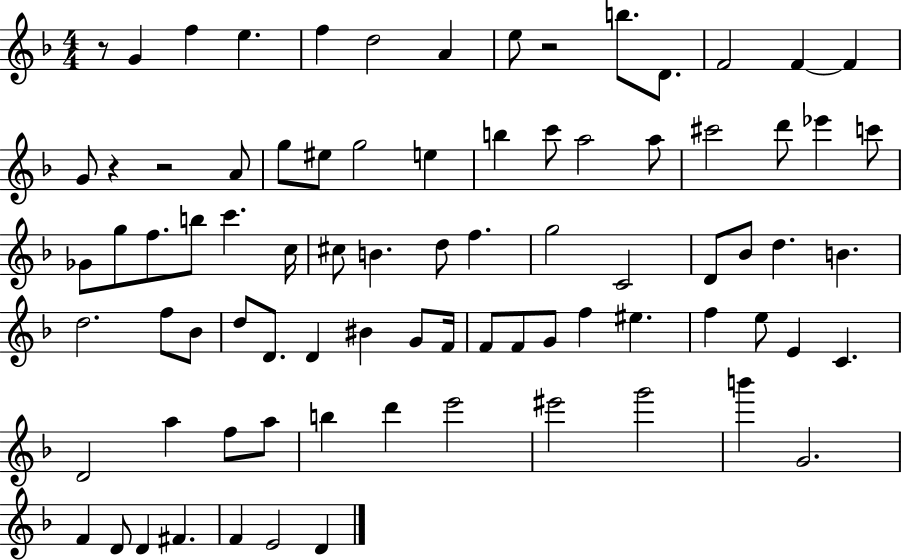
{
  \clef treble
  \numericTimeSignature
  \time 4/4
  \key f \major
  r8 g'4 f''4 e''4. | f''4 d''2 a'4 | e''8 r2 b''8. d'8. | f'2 f'4~ f'4 | \break g'8 r4 r2 a'8 | g''8 eis''8 g''2 e''4 | b''4 c'''8 a''2 a''8 | cis'''2 d'''8 ees'''4 c'''8 | \break ges'8 g''8 f''8. b''8 c'''4. c''16 | cis''8 b'4. d''8 f''4. | g''2 c'2 | d'8 bes'8 d''4. b'4. | \break d''2. f''8 bes'8 | d''8 d'8. d'4 bis'4 g'8 f'16 | f'8 f'8 g'8 f''4 eis''4. | f''4 e''8 e'4 c'4. | \break d'2 a''4 f''8 a''8 | b''4 d'''4 e'''2 | eis'''2 g'''2 | b'''4 g'2. | \break f'4 d'8 d'4 fis'4. | f'4 e'2 d'4 | \bar "|."
}